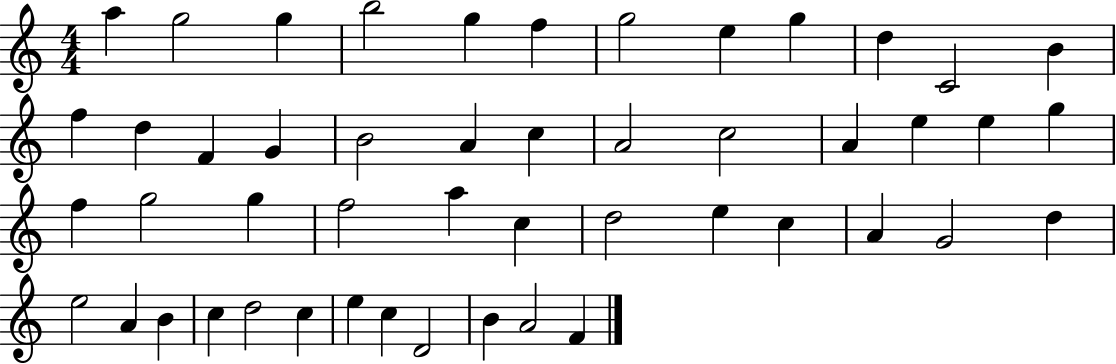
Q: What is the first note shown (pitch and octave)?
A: A5